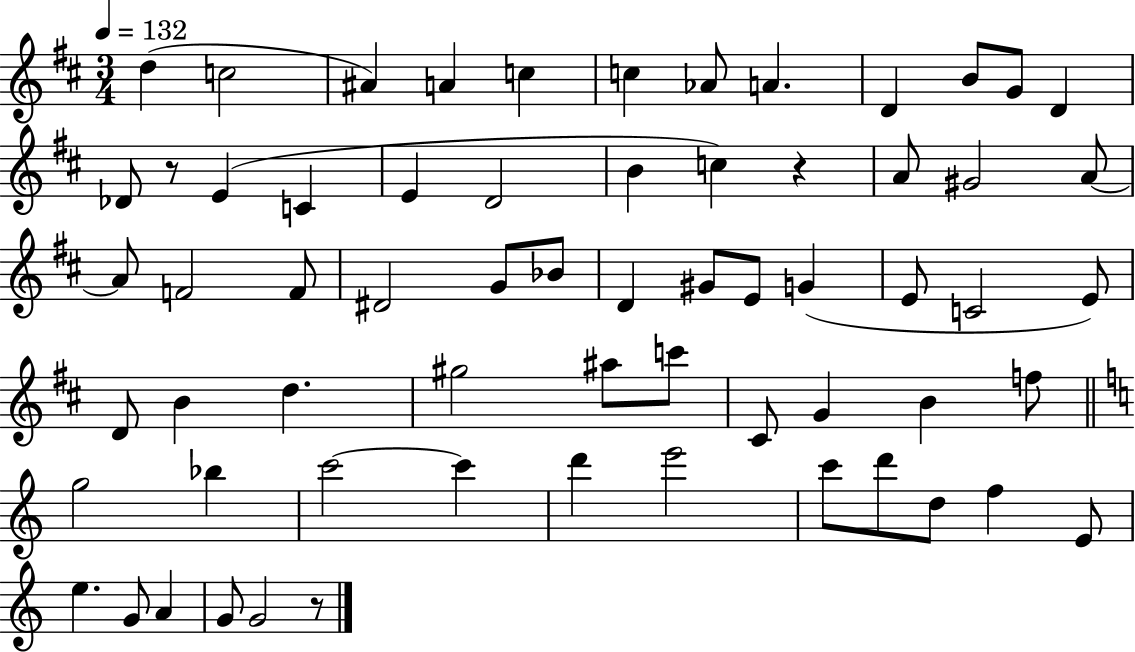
X:1
T:
M:3/4
L:1/8
Q:1/4=132
K:D
(d2 =c4 | ^A2) =A2 =c2 | =c2 _A =A3 | D2 B G D2 |
_D z (E2 =C2 | E2 D4 | B2 =c2) z2 | A ^G4 A- |
A =F4 =F | ^D4 G _B | D2 ^G E (=G2 | E =C4 E) |
D B2 d3 | ^g4 ^a =c' | C G2 B2 =f ||
K:Am
g4 _b2 | c'4- c'2 | d'2 e'4 | c' d' d f2 E |
e3 G A2 | G G4 z |]